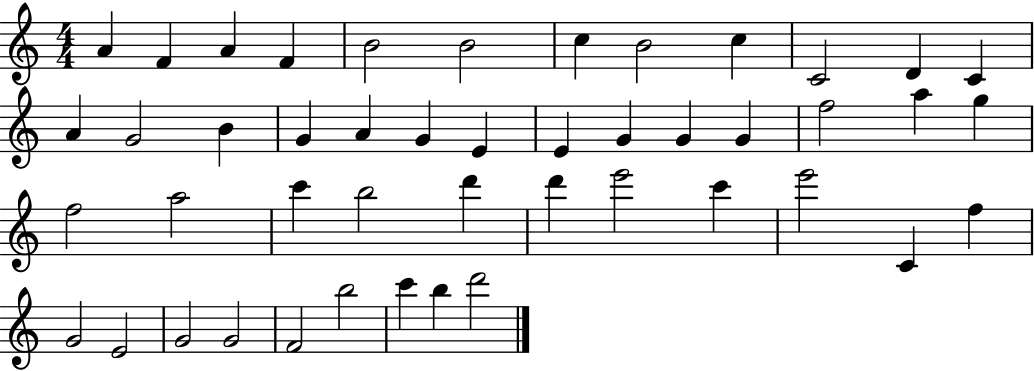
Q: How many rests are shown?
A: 0